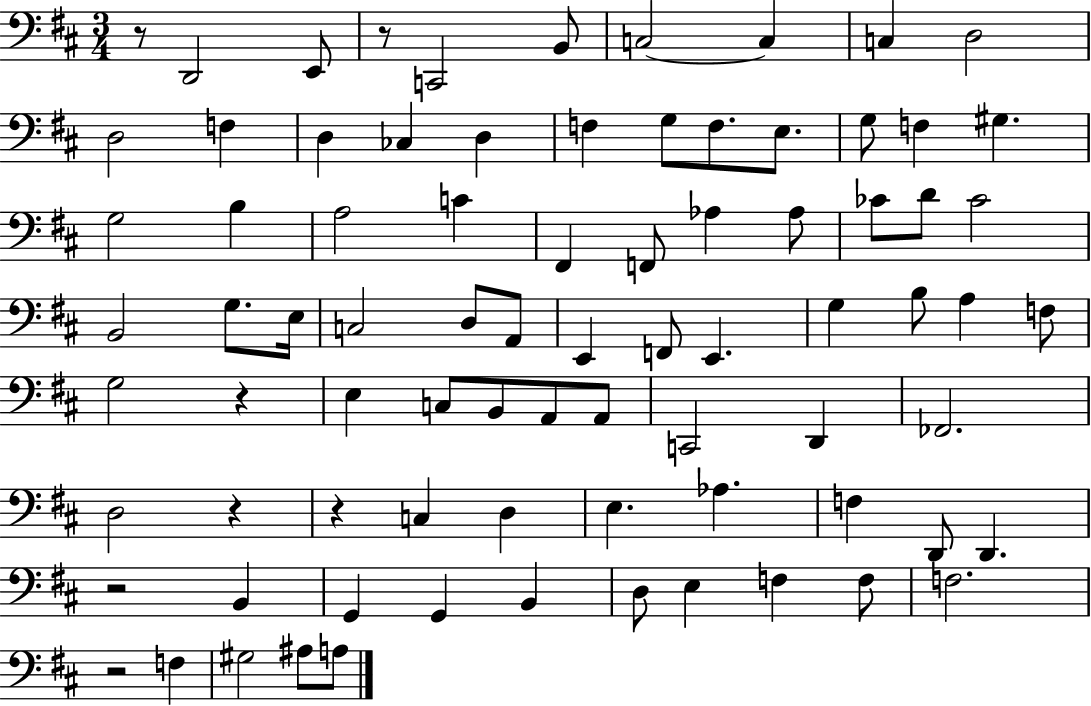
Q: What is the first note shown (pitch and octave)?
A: D2